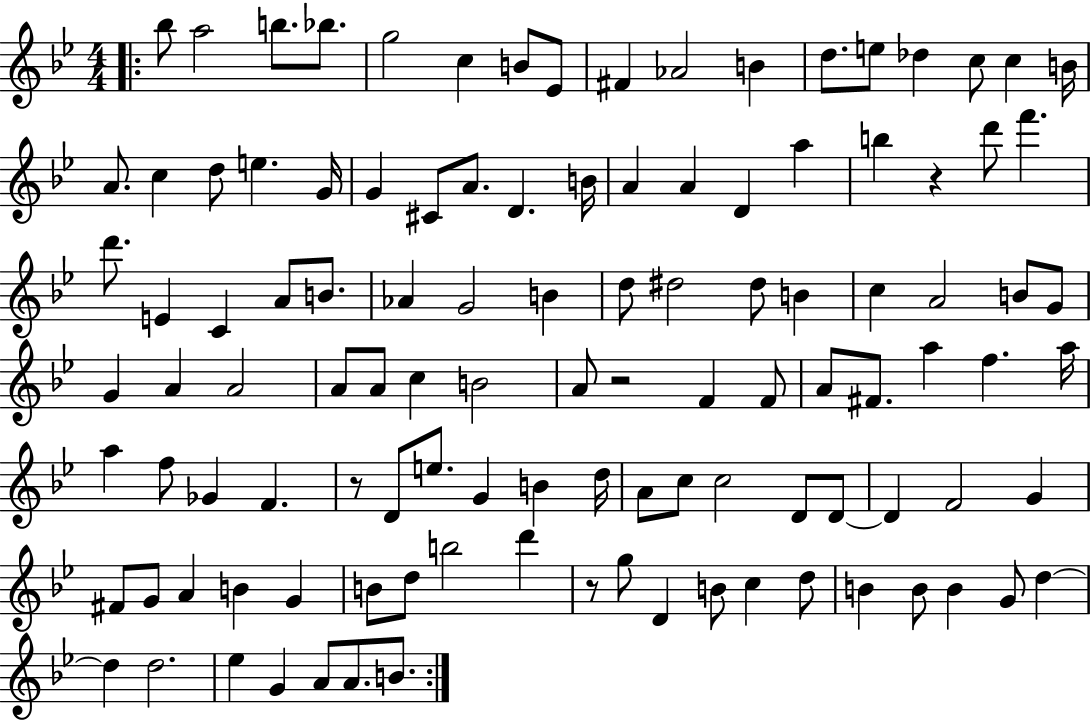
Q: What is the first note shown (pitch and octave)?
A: Bb5